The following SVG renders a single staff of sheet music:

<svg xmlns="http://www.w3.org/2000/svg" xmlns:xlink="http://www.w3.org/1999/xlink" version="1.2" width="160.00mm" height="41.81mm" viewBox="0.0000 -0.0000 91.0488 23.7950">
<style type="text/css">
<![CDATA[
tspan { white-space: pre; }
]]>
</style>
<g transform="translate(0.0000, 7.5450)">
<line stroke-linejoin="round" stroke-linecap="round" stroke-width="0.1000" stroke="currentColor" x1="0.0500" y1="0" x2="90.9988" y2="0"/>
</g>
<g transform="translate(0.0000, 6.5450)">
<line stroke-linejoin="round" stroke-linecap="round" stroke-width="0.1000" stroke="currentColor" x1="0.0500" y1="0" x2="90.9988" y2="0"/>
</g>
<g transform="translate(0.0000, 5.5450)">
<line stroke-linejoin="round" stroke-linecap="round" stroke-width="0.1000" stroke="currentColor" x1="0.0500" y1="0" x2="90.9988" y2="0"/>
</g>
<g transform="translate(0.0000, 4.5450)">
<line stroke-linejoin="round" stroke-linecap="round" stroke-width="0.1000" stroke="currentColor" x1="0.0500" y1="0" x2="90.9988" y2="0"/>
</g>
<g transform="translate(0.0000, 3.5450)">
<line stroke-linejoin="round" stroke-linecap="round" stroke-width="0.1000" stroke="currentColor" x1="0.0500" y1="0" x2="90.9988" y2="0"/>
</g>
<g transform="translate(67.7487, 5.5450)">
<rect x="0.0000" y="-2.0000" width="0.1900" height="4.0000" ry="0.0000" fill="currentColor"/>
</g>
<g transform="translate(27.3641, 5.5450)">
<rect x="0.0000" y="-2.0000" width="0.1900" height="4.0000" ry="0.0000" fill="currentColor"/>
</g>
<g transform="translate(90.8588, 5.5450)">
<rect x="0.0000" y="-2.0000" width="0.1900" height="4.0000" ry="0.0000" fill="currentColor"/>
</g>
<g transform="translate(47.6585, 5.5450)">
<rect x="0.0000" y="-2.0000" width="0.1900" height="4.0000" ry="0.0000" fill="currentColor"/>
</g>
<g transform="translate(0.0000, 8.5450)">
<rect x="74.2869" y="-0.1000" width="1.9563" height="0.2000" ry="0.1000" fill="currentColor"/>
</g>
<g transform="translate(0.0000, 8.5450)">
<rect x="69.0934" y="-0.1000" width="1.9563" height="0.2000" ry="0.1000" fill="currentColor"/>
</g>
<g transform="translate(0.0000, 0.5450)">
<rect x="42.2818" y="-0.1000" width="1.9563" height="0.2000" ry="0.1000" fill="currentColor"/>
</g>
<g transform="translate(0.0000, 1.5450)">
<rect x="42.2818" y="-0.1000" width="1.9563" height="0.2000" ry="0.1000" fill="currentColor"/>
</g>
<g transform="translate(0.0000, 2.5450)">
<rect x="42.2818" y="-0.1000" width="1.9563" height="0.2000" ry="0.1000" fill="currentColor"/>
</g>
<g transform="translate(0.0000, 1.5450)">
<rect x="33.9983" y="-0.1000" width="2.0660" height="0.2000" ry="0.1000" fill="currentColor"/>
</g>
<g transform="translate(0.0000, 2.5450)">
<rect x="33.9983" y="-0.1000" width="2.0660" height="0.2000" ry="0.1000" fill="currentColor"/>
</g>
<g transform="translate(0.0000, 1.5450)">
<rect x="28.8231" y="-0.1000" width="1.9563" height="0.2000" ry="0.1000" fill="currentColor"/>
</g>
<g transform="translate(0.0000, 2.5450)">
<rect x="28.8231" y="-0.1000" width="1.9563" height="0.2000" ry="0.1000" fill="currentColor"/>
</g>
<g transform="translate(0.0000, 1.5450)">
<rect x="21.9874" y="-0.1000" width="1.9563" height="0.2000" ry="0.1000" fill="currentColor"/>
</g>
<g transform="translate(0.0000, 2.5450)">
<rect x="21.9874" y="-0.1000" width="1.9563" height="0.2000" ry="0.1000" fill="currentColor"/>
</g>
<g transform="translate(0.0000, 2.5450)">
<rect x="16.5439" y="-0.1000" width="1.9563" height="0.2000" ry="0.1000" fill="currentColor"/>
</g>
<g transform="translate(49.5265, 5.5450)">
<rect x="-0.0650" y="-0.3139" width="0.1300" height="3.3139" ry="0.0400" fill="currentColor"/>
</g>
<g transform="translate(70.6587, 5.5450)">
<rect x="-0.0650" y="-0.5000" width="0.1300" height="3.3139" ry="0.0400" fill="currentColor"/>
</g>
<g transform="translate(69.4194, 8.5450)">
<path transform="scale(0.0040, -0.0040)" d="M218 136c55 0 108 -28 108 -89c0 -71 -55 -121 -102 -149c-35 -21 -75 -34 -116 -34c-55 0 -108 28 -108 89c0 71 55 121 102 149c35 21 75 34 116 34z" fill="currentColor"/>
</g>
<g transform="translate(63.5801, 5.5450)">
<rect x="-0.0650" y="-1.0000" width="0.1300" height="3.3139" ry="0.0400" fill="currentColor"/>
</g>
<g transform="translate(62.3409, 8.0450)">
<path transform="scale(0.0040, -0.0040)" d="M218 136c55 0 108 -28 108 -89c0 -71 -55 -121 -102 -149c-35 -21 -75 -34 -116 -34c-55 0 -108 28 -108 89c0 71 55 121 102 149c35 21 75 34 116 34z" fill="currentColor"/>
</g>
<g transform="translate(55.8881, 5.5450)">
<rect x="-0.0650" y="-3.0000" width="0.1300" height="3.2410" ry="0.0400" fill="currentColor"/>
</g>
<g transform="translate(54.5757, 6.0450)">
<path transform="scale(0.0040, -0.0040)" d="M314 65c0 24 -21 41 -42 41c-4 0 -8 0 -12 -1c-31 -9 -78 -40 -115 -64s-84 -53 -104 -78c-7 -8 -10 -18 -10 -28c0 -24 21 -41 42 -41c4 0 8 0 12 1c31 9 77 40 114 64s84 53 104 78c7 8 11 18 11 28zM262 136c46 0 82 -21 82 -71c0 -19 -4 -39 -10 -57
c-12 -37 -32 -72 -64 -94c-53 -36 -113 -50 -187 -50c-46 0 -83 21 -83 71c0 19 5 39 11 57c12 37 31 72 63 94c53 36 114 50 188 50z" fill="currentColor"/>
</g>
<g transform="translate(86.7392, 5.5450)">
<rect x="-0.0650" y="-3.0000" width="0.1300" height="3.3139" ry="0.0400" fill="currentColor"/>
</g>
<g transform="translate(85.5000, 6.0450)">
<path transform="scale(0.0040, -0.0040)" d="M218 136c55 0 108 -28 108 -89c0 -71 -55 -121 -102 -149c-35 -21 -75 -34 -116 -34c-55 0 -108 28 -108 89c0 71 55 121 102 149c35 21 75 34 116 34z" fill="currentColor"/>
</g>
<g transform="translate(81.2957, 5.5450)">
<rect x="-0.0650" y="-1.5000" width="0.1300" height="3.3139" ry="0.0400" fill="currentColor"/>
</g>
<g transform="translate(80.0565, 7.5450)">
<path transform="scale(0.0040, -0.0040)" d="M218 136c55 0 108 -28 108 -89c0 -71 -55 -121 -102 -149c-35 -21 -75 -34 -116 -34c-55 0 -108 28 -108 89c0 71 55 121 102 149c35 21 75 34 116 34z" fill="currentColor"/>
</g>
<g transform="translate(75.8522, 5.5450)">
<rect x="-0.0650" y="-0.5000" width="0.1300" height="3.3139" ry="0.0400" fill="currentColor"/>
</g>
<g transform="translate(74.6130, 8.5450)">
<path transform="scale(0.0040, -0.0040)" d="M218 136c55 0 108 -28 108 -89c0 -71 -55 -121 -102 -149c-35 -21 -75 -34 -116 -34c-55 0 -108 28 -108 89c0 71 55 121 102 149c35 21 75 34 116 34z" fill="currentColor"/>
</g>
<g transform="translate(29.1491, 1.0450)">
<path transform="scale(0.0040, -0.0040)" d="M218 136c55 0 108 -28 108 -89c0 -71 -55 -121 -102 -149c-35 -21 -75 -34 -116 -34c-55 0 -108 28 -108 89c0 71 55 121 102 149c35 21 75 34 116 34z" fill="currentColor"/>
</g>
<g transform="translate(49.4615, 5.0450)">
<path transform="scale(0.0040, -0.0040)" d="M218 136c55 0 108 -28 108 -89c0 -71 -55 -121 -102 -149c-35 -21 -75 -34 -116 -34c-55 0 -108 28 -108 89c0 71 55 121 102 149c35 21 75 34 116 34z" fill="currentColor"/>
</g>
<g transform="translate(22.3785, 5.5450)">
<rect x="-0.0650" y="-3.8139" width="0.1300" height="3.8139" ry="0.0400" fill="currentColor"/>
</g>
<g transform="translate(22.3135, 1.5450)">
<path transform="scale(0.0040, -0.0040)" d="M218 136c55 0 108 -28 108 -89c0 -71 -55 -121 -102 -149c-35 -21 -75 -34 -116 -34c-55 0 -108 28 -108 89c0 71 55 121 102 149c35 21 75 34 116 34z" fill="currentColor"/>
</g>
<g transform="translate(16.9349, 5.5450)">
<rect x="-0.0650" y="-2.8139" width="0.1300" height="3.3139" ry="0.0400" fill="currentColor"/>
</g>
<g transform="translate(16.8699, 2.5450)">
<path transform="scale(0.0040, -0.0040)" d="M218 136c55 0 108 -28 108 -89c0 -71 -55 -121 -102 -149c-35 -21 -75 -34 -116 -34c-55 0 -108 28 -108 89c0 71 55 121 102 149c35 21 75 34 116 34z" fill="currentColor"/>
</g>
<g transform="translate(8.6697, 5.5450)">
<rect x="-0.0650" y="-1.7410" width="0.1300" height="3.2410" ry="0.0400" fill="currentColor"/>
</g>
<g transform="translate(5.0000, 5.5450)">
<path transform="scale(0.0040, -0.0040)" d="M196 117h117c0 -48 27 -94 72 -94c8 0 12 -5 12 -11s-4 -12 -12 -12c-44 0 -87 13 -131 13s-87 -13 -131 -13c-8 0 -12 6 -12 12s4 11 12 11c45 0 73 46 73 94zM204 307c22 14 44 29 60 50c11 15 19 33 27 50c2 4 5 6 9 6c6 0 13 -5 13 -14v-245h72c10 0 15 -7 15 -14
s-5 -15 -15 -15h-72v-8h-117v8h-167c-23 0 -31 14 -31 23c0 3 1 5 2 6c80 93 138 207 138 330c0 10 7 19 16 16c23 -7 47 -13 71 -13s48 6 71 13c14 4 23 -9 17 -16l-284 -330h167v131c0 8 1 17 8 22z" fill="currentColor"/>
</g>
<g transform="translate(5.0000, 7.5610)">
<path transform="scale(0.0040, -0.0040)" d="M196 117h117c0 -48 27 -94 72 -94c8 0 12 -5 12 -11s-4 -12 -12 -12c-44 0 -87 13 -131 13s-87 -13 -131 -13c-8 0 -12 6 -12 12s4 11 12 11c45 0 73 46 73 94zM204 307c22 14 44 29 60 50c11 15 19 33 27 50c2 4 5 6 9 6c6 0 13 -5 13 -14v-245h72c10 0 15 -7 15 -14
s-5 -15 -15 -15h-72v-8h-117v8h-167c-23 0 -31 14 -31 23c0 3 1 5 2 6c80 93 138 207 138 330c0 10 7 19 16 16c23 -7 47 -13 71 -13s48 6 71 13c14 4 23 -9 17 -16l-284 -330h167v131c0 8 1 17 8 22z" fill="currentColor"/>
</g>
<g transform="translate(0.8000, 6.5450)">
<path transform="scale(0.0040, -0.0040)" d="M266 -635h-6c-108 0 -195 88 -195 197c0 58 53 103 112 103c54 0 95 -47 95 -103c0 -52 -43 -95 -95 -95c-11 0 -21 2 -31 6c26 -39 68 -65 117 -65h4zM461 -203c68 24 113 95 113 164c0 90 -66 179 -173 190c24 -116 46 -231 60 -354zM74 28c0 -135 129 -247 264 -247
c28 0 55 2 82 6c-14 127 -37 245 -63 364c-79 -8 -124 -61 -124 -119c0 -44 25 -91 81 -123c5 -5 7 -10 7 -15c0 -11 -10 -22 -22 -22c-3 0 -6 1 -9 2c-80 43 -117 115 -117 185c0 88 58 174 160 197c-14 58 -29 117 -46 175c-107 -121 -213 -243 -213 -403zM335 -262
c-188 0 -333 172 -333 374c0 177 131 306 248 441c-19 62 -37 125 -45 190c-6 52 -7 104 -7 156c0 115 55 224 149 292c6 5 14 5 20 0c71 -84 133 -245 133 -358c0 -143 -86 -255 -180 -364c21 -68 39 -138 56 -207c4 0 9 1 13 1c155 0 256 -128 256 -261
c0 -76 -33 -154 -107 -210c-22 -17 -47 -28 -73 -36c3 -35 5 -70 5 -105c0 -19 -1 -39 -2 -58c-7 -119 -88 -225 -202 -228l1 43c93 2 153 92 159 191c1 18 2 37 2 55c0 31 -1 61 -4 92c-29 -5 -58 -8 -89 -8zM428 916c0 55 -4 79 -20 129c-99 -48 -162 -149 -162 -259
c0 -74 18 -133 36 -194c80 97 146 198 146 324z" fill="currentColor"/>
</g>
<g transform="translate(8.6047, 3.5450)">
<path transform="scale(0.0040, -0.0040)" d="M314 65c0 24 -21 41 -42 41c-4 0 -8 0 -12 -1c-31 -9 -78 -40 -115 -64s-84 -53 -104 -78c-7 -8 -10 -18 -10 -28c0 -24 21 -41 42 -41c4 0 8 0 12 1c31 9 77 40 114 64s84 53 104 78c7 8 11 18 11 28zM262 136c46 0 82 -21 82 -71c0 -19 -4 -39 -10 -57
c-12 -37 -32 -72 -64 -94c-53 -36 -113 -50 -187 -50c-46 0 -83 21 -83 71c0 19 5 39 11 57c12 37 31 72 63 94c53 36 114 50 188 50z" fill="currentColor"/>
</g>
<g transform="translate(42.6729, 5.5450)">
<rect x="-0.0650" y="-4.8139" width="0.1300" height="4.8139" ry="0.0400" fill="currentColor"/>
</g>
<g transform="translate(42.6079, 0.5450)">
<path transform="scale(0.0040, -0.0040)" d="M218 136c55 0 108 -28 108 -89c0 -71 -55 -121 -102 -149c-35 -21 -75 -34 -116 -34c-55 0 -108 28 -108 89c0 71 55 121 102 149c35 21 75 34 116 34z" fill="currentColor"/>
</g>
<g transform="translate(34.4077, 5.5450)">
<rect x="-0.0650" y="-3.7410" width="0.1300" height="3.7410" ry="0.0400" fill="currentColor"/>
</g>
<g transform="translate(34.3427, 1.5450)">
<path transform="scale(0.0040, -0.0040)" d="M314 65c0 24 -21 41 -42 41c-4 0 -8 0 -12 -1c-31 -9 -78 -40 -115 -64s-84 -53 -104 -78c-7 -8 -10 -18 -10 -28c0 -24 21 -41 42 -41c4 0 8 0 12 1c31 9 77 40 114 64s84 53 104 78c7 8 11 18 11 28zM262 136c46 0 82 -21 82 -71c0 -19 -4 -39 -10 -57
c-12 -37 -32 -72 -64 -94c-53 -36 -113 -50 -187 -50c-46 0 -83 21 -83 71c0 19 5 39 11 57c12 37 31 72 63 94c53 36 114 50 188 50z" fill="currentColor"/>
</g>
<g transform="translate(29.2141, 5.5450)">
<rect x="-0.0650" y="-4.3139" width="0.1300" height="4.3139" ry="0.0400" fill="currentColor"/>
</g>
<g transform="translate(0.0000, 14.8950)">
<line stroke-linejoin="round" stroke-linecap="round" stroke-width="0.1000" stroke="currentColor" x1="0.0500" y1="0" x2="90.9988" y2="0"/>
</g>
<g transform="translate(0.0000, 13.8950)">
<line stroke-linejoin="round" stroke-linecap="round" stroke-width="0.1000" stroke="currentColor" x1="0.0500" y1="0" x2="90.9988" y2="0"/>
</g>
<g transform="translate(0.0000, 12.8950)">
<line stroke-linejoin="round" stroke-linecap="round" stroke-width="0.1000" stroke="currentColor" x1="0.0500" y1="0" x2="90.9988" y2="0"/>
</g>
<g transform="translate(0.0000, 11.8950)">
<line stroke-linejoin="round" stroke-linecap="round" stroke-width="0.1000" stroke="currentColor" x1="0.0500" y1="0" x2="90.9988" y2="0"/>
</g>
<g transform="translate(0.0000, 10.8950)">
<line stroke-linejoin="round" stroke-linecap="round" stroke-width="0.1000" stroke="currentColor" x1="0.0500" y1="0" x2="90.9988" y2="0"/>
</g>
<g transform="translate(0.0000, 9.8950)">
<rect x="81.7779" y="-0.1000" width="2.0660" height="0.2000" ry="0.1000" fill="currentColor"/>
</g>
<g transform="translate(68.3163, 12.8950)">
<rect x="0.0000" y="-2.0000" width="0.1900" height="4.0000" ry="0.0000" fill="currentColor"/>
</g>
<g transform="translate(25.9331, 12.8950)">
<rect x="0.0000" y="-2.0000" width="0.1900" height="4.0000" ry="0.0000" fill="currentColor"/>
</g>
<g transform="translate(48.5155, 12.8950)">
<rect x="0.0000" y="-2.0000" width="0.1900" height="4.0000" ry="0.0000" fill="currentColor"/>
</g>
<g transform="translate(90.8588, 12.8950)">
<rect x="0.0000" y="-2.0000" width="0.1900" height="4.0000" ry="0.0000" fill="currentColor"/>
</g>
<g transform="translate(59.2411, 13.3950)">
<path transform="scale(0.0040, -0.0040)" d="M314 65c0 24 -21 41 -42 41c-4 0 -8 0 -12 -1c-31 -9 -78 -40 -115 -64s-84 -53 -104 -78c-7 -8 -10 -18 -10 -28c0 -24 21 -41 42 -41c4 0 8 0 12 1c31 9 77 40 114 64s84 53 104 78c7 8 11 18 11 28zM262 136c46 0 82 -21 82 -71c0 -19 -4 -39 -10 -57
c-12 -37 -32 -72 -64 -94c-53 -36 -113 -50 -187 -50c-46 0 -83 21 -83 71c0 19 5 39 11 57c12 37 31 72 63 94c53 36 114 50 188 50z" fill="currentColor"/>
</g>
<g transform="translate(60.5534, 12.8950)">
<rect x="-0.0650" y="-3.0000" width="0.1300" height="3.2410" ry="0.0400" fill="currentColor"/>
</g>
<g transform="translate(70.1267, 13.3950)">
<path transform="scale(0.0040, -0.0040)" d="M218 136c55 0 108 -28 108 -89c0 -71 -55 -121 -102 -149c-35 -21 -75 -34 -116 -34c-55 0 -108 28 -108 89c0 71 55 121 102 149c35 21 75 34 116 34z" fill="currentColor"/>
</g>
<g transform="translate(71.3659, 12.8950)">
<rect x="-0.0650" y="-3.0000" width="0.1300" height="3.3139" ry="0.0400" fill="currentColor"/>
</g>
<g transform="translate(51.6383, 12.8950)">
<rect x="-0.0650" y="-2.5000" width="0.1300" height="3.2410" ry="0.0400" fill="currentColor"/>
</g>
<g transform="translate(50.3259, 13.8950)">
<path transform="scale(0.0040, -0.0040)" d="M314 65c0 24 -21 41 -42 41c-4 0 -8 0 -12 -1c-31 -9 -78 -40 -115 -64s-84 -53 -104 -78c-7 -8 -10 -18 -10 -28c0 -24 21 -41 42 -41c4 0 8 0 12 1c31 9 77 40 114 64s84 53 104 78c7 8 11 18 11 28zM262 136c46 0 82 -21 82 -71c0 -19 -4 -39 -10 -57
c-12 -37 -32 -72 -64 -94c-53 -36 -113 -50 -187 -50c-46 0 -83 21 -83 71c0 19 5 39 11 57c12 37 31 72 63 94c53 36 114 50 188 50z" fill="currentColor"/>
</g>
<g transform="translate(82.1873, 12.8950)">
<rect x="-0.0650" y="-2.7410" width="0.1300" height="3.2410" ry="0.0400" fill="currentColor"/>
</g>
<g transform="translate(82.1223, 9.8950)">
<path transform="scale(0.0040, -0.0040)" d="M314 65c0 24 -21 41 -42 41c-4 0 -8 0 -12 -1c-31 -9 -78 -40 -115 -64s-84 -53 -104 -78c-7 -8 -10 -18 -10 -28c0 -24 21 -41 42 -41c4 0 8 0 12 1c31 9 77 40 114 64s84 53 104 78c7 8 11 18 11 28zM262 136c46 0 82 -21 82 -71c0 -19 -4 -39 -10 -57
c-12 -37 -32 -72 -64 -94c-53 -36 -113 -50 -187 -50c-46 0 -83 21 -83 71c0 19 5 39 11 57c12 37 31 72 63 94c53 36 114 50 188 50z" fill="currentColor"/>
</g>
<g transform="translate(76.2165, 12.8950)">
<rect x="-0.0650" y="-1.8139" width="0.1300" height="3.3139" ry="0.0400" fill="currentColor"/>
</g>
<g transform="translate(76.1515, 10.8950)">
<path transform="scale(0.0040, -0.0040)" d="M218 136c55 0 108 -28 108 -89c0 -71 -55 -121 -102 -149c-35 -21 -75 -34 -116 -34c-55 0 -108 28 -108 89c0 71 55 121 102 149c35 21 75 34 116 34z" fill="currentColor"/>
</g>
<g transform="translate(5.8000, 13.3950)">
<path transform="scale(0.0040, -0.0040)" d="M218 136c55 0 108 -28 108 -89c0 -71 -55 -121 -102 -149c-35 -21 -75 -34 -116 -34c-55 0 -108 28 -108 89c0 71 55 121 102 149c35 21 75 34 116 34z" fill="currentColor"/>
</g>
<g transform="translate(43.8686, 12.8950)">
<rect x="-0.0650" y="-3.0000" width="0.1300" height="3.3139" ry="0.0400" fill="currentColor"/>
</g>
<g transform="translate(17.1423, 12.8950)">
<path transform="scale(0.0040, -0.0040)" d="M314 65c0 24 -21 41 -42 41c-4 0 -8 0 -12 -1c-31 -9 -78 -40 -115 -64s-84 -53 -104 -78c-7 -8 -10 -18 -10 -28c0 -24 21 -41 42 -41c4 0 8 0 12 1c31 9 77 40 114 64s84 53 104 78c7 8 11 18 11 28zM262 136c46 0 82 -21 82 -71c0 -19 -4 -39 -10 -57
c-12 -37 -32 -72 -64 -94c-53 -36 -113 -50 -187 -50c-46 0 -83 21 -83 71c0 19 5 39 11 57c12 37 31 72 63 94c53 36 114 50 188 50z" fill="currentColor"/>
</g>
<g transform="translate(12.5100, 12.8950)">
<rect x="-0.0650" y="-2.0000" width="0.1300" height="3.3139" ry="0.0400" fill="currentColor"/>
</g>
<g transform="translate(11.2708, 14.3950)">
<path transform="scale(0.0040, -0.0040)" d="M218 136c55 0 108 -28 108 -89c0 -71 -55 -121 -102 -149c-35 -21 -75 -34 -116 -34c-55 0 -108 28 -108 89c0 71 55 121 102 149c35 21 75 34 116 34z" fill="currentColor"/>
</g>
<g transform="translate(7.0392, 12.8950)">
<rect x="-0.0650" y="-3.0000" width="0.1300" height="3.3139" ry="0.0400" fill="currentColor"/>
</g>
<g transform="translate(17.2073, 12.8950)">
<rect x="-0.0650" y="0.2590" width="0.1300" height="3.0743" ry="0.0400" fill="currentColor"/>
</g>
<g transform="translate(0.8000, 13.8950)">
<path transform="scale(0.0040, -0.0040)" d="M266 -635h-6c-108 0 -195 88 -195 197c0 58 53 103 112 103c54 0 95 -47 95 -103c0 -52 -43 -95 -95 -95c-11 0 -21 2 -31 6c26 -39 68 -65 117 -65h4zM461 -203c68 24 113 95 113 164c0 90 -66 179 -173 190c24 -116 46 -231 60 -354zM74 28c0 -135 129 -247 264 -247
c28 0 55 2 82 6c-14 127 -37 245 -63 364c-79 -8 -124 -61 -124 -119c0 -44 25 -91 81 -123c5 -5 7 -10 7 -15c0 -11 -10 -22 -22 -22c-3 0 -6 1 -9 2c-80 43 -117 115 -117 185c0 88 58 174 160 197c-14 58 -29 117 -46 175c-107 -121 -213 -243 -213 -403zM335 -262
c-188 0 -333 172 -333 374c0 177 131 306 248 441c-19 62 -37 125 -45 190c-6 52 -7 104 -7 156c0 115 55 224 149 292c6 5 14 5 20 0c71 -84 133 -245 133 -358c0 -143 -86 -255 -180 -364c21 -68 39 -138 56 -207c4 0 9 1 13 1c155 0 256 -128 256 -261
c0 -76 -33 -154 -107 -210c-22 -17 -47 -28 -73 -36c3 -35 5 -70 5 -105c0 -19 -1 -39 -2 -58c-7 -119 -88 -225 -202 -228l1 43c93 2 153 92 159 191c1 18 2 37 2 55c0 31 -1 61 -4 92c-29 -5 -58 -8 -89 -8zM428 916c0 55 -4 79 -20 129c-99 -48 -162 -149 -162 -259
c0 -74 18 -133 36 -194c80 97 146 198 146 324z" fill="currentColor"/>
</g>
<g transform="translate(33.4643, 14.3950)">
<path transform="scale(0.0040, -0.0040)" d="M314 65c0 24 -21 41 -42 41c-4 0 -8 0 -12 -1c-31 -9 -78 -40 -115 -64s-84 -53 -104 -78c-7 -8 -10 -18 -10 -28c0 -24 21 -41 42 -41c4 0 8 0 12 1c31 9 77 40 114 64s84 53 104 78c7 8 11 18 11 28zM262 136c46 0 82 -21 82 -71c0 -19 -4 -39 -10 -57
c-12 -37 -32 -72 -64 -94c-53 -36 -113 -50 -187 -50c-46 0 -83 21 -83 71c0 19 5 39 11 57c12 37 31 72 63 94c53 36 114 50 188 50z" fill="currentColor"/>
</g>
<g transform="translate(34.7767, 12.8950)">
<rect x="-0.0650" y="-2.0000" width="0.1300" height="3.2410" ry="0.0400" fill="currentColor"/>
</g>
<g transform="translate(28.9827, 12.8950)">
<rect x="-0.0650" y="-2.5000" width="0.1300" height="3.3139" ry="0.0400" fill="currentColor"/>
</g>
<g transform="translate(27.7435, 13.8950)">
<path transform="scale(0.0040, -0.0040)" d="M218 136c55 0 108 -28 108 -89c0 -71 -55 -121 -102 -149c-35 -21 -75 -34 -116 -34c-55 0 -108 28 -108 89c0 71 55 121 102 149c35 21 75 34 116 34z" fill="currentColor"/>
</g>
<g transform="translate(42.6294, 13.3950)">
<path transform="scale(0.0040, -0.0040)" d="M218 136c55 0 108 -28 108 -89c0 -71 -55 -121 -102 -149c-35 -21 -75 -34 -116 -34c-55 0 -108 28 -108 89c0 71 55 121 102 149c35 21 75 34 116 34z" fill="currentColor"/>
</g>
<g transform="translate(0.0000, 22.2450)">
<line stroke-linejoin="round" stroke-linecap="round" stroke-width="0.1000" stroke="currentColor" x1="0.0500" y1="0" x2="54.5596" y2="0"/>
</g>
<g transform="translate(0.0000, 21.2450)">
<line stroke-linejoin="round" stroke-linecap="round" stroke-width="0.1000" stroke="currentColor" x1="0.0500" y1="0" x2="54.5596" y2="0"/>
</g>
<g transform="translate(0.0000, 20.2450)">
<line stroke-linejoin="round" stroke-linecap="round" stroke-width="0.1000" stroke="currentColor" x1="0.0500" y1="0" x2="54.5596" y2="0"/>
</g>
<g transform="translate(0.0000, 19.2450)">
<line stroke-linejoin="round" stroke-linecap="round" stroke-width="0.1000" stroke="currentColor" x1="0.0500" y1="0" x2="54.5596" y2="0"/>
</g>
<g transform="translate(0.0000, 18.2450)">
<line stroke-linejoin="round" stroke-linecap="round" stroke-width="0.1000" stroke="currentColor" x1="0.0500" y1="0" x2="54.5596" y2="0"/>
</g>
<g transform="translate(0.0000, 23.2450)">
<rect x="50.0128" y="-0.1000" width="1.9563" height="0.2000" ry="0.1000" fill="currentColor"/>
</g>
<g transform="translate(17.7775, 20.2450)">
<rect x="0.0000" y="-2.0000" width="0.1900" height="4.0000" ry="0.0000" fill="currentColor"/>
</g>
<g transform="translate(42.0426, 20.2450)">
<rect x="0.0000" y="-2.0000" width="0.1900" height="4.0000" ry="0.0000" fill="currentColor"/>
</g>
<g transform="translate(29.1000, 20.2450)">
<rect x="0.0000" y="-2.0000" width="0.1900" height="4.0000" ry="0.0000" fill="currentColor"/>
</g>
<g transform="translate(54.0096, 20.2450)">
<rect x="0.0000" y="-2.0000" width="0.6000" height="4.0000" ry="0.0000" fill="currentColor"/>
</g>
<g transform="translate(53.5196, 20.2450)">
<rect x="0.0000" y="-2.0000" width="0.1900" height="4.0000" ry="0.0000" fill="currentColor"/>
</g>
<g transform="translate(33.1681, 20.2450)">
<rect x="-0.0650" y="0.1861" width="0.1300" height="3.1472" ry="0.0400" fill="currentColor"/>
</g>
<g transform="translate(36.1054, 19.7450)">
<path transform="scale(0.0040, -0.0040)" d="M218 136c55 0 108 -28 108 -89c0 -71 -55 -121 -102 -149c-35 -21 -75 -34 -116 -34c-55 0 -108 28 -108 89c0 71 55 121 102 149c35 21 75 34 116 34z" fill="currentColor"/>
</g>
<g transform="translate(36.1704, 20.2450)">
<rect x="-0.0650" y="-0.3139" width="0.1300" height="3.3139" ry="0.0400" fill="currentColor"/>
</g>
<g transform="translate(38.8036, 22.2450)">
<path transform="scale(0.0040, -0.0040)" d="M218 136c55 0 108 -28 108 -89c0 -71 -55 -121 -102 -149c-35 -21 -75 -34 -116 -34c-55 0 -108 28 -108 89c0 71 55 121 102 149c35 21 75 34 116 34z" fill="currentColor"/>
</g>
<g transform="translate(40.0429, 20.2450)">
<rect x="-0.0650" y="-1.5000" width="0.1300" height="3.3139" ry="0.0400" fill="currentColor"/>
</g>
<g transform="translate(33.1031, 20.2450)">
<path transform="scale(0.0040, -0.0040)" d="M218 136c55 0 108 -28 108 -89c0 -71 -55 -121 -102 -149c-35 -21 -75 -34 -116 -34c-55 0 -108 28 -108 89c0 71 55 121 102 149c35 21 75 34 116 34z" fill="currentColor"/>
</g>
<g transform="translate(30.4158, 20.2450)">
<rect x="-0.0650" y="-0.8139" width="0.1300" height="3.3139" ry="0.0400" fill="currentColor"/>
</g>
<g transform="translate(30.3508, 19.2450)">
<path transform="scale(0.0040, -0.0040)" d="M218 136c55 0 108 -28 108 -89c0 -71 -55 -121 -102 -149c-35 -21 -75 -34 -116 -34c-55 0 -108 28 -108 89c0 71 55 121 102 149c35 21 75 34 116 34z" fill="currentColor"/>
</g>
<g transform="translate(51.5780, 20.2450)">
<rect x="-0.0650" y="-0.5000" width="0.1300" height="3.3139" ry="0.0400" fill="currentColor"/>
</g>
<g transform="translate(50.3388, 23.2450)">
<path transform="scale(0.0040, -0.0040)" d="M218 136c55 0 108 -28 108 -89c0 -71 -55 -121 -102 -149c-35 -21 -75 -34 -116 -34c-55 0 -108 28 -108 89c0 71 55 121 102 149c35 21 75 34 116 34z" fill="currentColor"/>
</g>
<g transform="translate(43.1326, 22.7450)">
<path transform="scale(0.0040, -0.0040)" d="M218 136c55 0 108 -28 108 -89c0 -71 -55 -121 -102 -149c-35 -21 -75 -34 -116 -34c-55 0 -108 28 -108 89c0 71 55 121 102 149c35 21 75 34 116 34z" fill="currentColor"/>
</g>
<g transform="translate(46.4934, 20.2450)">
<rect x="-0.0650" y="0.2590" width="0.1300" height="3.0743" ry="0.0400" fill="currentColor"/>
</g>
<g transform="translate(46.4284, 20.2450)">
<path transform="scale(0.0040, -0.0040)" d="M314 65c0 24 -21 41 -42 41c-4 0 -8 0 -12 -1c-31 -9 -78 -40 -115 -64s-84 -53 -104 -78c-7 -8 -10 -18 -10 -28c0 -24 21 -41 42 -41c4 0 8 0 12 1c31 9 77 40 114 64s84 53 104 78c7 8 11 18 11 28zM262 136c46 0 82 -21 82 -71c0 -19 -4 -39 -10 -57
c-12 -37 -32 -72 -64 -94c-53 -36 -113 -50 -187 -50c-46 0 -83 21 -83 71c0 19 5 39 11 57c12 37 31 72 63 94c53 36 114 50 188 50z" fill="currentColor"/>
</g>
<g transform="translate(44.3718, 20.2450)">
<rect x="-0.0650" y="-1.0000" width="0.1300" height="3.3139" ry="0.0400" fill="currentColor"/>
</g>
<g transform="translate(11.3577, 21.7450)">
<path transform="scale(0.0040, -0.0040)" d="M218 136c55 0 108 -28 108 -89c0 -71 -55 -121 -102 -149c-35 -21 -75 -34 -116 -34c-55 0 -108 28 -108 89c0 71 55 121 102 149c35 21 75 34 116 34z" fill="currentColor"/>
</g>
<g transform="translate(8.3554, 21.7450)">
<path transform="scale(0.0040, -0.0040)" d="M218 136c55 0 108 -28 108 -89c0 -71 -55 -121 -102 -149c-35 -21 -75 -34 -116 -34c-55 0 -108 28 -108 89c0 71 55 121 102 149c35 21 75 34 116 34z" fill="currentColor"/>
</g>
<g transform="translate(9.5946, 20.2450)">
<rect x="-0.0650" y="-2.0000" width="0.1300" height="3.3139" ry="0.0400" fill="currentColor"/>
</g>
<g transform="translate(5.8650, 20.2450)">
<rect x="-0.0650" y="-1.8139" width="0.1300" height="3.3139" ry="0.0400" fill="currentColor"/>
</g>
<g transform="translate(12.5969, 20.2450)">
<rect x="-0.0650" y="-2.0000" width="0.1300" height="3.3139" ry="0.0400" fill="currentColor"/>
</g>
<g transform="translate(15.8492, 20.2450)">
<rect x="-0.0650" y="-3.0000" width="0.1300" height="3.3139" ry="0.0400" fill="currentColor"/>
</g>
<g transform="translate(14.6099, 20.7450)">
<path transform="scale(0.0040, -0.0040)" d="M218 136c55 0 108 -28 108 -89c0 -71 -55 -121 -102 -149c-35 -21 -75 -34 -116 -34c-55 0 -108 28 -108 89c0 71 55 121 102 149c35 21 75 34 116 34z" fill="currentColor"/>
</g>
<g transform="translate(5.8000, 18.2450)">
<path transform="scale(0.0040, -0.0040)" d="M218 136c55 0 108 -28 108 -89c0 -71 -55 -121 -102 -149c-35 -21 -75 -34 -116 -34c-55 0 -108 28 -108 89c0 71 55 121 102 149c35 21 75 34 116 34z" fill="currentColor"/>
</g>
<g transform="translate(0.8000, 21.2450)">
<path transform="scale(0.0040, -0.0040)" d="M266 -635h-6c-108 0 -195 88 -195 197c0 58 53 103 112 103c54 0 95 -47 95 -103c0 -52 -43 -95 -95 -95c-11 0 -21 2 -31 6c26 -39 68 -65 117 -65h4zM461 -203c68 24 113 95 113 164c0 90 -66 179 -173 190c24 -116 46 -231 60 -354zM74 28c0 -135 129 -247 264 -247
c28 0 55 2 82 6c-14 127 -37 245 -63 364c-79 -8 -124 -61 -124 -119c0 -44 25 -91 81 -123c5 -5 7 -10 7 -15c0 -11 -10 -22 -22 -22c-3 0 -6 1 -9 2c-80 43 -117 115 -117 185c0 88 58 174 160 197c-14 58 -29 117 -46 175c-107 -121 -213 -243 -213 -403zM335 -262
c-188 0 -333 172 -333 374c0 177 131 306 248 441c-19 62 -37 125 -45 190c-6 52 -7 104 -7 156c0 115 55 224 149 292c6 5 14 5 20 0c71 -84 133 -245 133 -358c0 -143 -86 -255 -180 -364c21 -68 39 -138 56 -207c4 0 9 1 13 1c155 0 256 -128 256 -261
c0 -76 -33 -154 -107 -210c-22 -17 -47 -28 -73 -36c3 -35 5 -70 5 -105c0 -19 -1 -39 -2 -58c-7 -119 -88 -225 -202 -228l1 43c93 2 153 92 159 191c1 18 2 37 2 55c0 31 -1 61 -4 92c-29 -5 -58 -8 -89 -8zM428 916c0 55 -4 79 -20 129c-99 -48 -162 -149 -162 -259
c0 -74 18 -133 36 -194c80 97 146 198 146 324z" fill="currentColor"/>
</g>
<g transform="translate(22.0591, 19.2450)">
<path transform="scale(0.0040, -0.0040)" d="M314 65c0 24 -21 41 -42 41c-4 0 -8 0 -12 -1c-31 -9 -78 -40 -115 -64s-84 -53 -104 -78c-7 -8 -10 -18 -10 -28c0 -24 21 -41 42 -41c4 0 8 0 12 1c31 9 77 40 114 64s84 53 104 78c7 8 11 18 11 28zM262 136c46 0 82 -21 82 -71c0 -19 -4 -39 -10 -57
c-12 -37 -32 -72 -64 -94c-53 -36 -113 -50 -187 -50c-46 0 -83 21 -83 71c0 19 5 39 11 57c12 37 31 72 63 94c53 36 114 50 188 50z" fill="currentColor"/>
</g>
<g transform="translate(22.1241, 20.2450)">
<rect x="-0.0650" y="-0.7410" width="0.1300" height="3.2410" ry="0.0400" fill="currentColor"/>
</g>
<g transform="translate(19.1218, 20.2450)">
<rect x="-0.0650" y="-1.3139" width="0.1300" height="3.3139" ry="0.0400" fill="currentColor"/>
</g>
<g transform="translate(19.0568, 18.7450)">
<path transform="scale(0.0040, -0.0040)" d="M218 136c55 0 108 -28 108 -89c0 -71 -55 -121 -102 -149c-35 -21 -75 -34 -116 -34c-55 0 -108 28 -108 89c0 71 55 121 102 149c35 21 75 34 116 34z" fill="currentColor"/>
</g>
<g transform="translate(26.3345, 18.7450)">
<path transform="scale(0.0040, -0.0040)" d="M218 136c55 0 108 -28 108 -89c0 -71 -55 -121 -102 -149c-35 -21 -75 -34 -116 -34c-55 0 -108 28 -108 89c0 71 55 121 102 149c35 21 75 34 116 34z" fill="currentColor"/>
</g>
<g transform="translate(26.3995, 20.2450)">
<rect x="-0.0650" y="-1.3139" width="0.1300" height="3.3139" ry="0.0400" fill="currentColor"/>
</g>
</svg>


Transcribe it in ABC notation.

X:1
T:
M:4/4
L:1/8
K:C
f4 a2 c'2 | d'2 c'4 e'2 | c2 A4 D2 | C2 C2 E2 A2 |
A2 F2 B4 | G2 F4 A2 | G4 A4 | A2 f2 a4 |
f2 F2 F2 A2 | e2 d4 e2 | d2 B2 c2 E2 | D2 B4 C2 |]